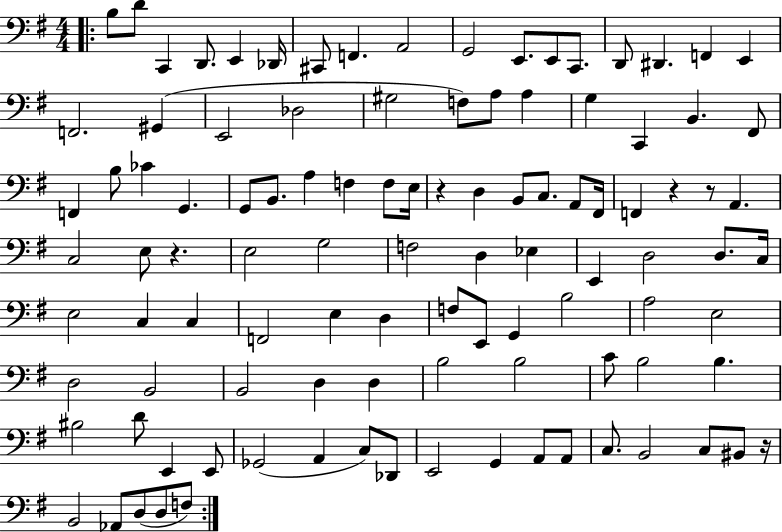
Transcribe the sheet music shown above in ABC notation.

X:1
T:
M:4/4
L:1/8
K:G clef=bass
|: B, D C,,2 D,,3/2 E,,2 _D,,/2 | ^C,, =F,,3 A,,4 | G,,4 E,,3/2 E,, C,,3/2 | D,, ^D,,3 =F,,2 E,,2 |
=F,,6 (^G,,2 | E,,4 _D,4 | ^G,4 =F,) A, A,2 | G,2 C,,2 B,,3 F,, |
=F,,2 B, _C2 G,,3 | G,, B,,3/2 A,2 =F,2 =F, E,/2 | z2 D,2 B,, C,3/2 A,, F,,/2 | =F,,2 z2 z A,,3 |
C,4 E, z3 | E,4 G,4 | =F,4 D,2 _E,2 | E,,2 D,4 D,3/2 C,/2 |
E,4 C,2 C,2 | =F,,4 E,2 D,2 | =F, E,, G,,2 B,4 | A,4 E,4 |
D,4 B,,4 | B,,4 D,2 D,2 | B,4 B,4 | C B,4 B,3 |
^B,4 D E,,2 E,, | (_G,,4 A,,2 C,) _D,, | E,,4 G,,2 A,, A,, | C,3/2 B,,4 C, ^B,, z/2 |
B,,4 _A,, (D, D, =F,) :|